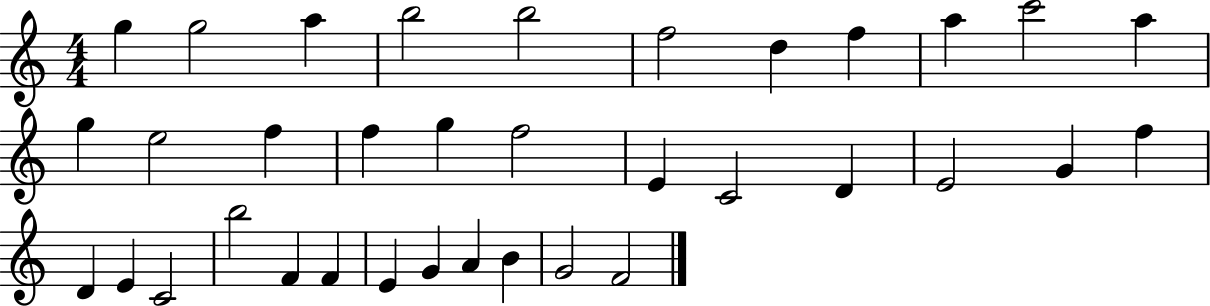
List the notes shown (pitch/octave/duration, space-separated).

G5/q G5/h A5/q B5/h B5/h F5/h D5/q F5/q A5/q C6/h A5/q G5/q E5/h F5/q F5/q G5/q F5/h E4/q C4/h D4/q E4/h G4/q F5/q D4/q E4/q C4/h B5/h F4/q F4/q E4/q G4/q A4/q B4/q G4/h F4/h